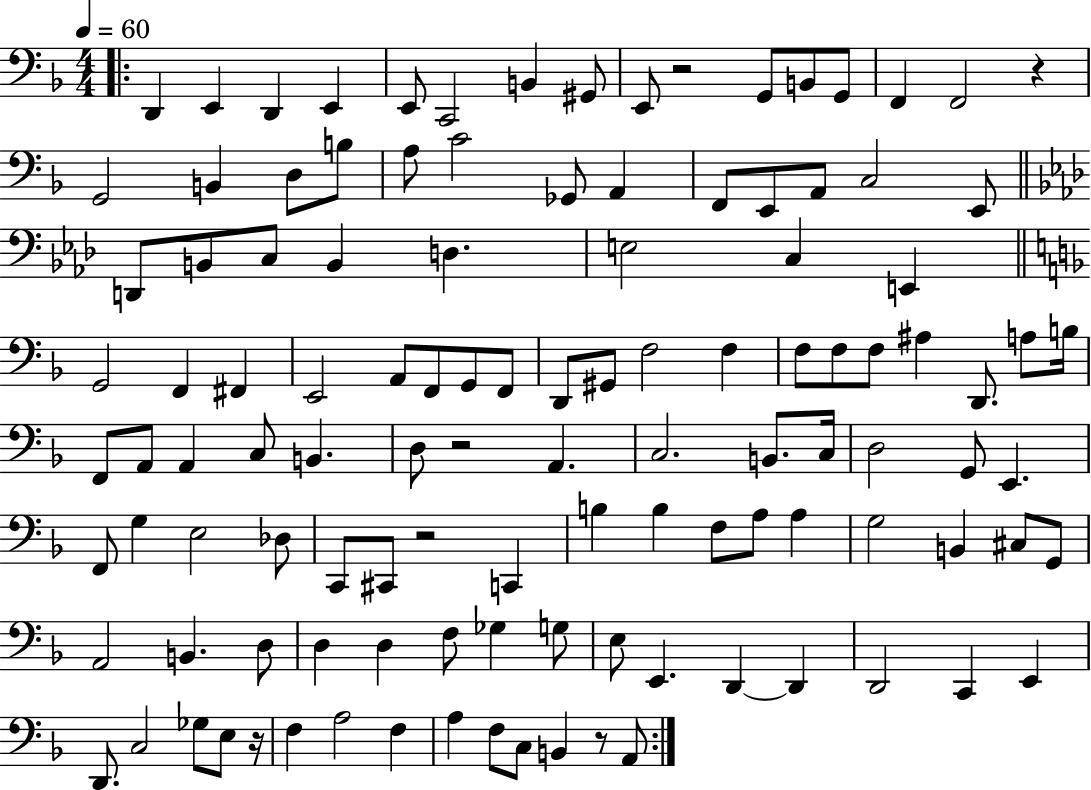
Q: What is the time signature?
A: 4/4